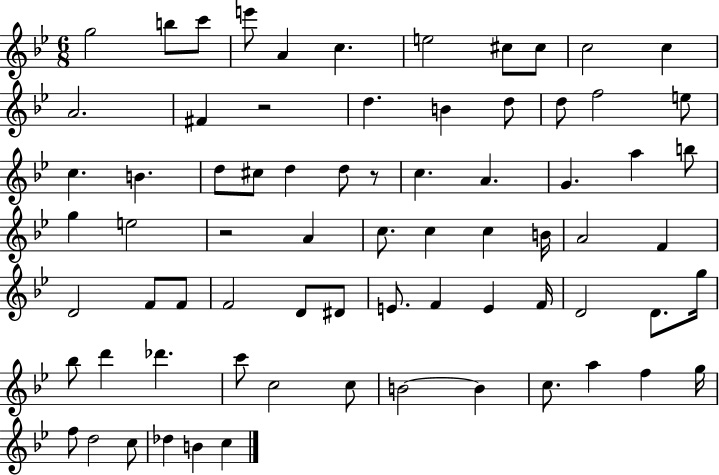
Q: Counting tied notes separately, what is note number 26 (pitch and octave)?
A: C5